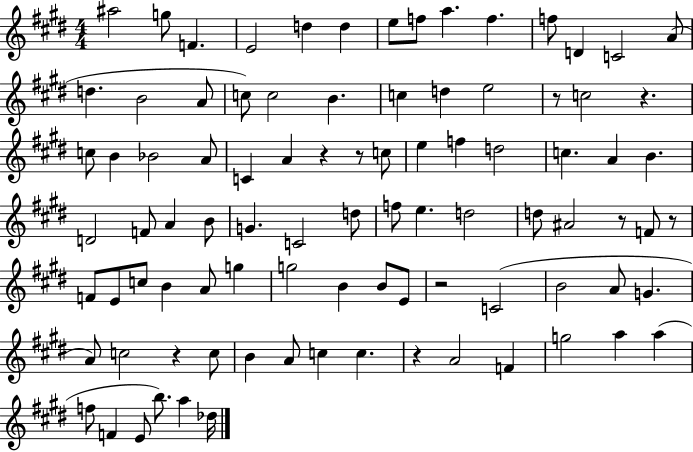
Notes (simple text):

A#5/h G5/e F4/q. E4/h D5/q D5/q E5/e F5/e A5/q. F5/q. F5/e D4/q C4/h A4/e D5/q. B4/h A4/e C5/e C5/h B4/q. C5/q D5/q E5/h R/e C5/h R/q. C5/e B4/q Bb4/h A4/e C4/q A4/q R/q R/e C5/e E5/q F5/q D5/h C5/q. A4/q B4/q. D4/h F4/e A4/q B4/e G4/q. C4/h D5/e F5/e E5/q. D5/h D5/e A#4/h R/e F4/e R/e F4/e E4/e C5/e B4/q A4/e G5/q G5/h B4/q B4/e E4/e R/h C4/h B4/h A4/e G4/q. A4/e C5/h R/q C5/e B4/q A4/e C5/q C5/q. R/q A4/h F4/q G5/h A5/q A5/q F5/e F4/q E4/e B5/e. A5/q Db5/s